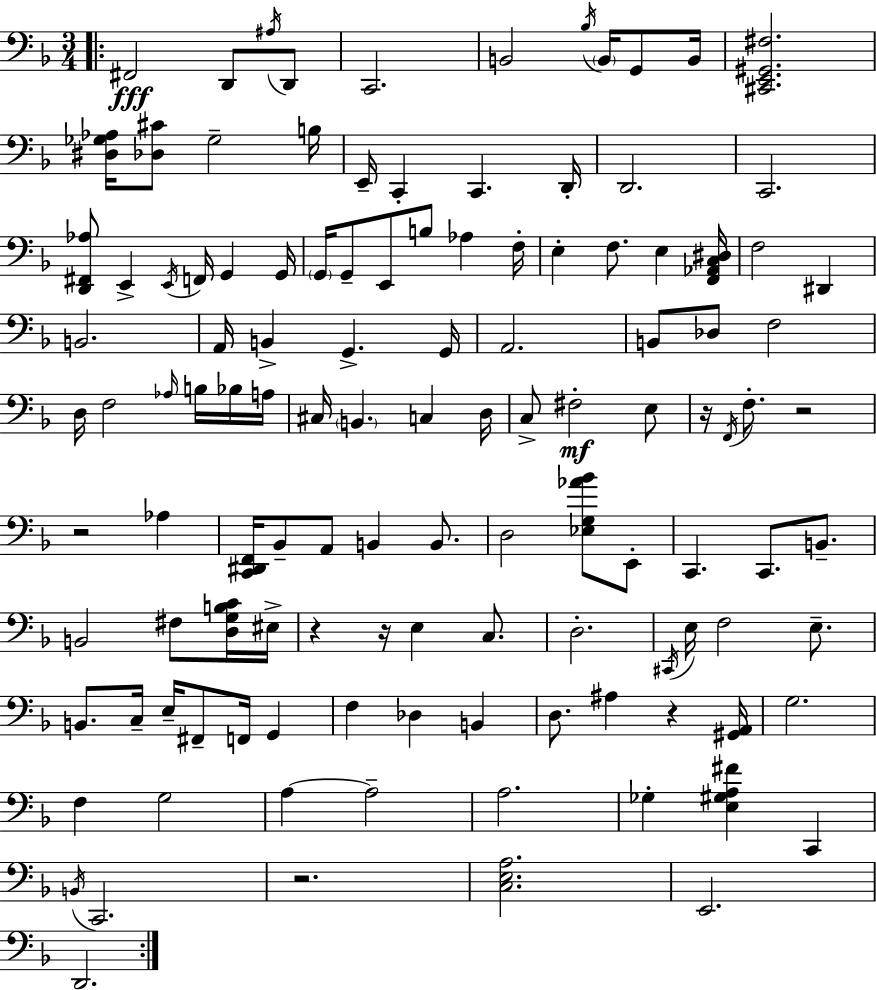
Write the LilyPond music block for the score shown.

{
  \clef bass
  \numericTimeSignature
  \time 3/4
  \key f \major
  \repeat volta 2 { \bar ".|:" fis,2\fff d,8 \acciaccatura { ais16 } d,8 | c,2. | b,2 \acciaccatura { bes16 } \parenthesize b,16 g,8 b,16 | <cis, e, gis, fis>2. | \break <dis ges aes>16 <des cis'>8 ges2-- b16 | e,16-- c,4-. c,4. d,16-. | d,2. | c,2. | \break <d, fis, aes>8 e,4-> \acciaccatura { e,16 } f,16 g,4 g,16 | \parenthesize g,16 g,8-- e,8 b8 aes4 f16-. | e4-. f8. e4 <f, aes, c dis>16 | f2 dis,4 | \break b,2. | a,16 b,4-> g,4.-> g,16 | a,2. | b,8 des8 f2 | \break d16 f2 \grace { aes16 } b16 bes16 a16 | cis16 \parenthesize b,4. c4 d16 | c8-> fis2-.\mf e8 | r16 \acciaccatura { f,16 } f8.-. r2 | \break r2 aes4 | <c, dis, f,>16 bes,8-- a,8 b,4 b,8. | d2 <ees g aes' bes'>8 e,8-. | c,4. c,8. b,8.-- | \break b,2 fis8 <d g b c'>16 eis16-> | r4 r16 e4 c8. | d2.-. | \acciaccatura { cis,16 } e16 f2 e8.-- | \break b,8. c16-- e16-- fis,8-- f,16 g,4 | f4 des4 b,4 | d8. ais4 r4 <gis, a,>16 | g2. | \break f4 g2 | a4~ a2-- | a2. | ges4-. <e gis a fis'>4 c,4 | \break \acciaccatura { b,16 } c,2. | r2. | <c e a>2. | e,2. | \break d,2. | }
}